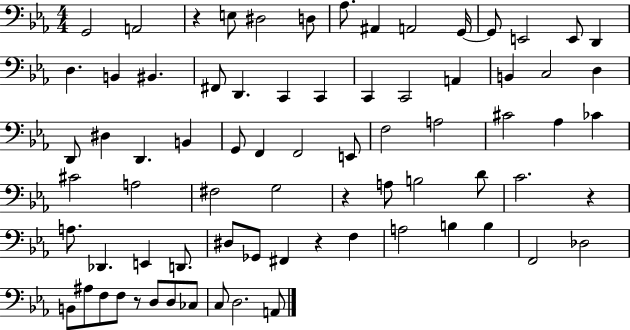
{
  \clef bass
  \numericTimeSignature
  \time 4/4
  \key ees \major
  g,2 a,2 | r4 e8 dis2 d8 | aes8. ais,4 a,2 g,16~ | g,8 e,2 e,8 d,4 | \break d4. b,4 bis,4. | fis,8 d,4. c,4 c,4 | c,4 c,2 a,4 | b,4 c2 d4 | \break d,8 dis4 d,4. b,4 | g,8 f,4 f,2 e,8 | f2 a2 | cis'2 aes4 ces'4 | \break cis'2 a2 | fis2 g2 | r4 a8 b2 d'8 | c'2. r4 | \break a8. des,4. e,4 d,8. | dis8 ges,8 fis,4 r4 f4 | a2 b4 b4 | f,2 des2 | \break b,8 ais8 f8 f8 r8 d8 d8 ces8 | c8 d2. a,8 | \bar "|."
}